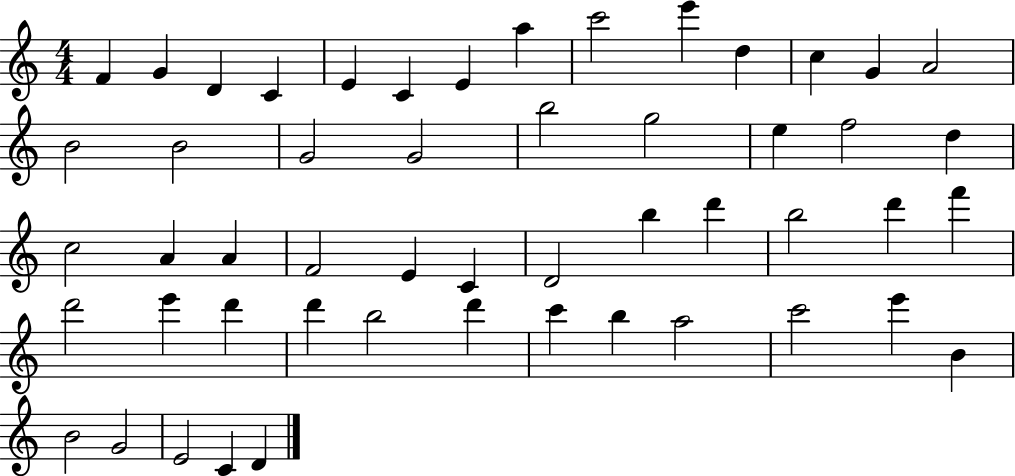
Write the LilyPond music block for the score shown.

{
  \clef treble
  \numericTimeSignature
  \time 4/4
  \key c \major
  f'4 g'4 d'4 c'4 | e'4 c'4 e'4 a''4 | c'''2 e'''4 d''4 | c''4 g'4 a'2 | \break b'2 b'2 | g'2 g'2 | b''2 g''2 | e''4 f''2 d''4 | \break c''2 a'4 a'4 | f'2 e'4 c'4 | d'2 b''4 d'''4 | b''2 d'''4 f'''4 | \break d'''2 e'''4 d'''4 | d'''4 b''2 d'''4 | c'''4 b''4 a''2 | c'''2 e'''4 b'4 | \break b'2 g'2 | e'2 c'4 d'4 | \bar "|."
}